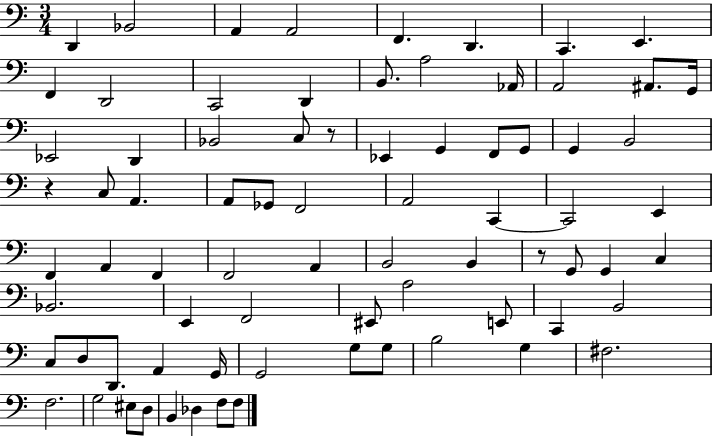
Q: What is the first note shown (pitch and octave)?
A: D2